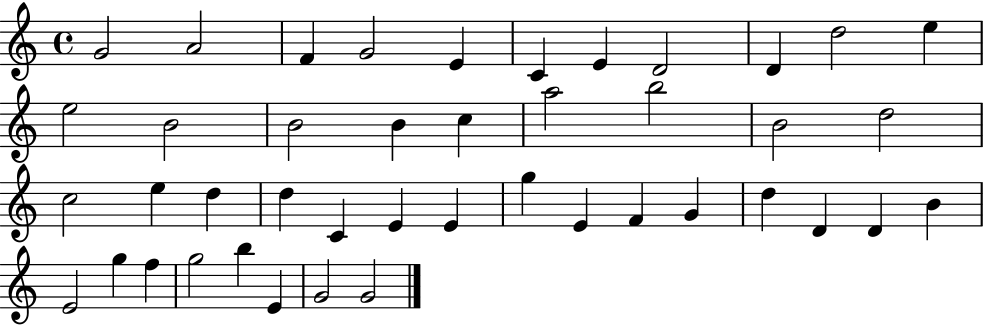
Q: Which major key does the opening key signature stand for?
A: C major